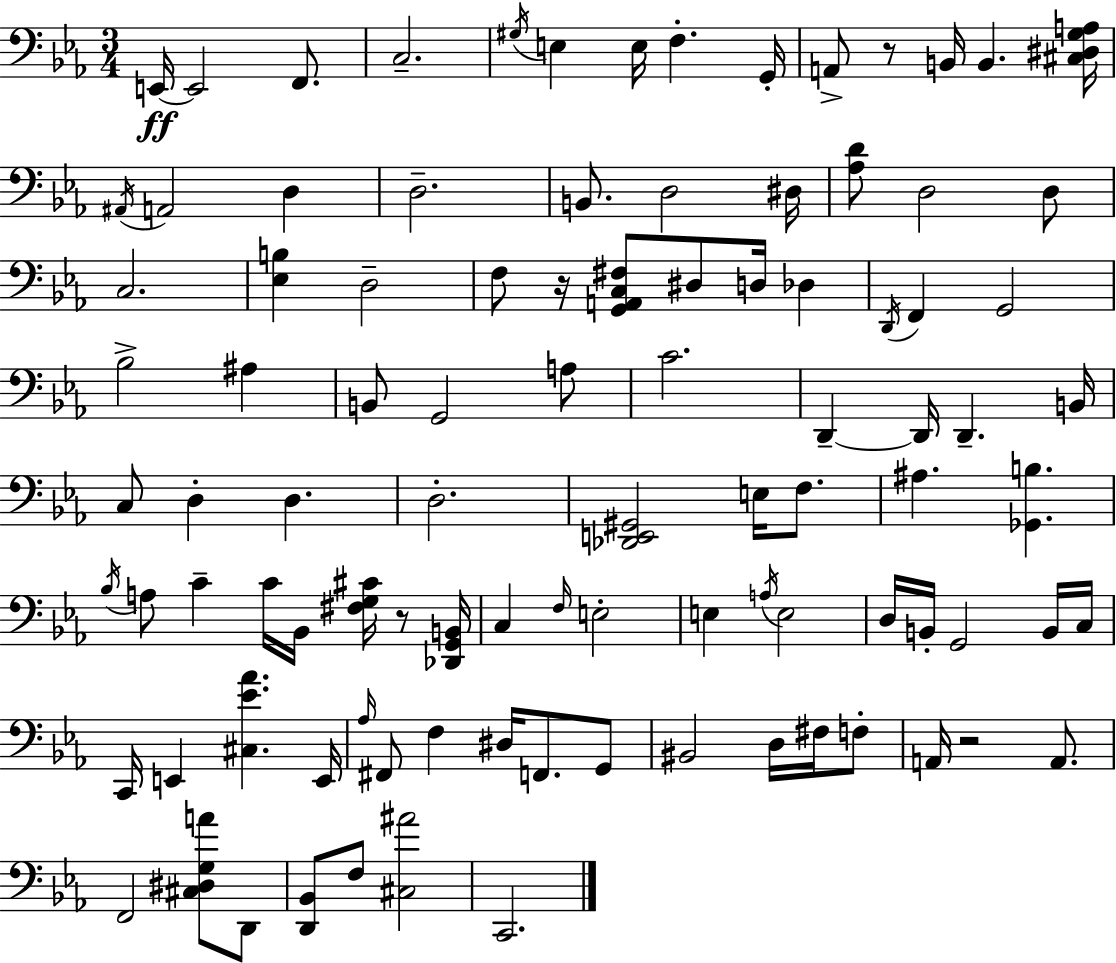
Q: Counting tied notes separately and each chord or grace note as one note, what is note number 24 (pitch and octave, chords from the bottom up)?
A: C3